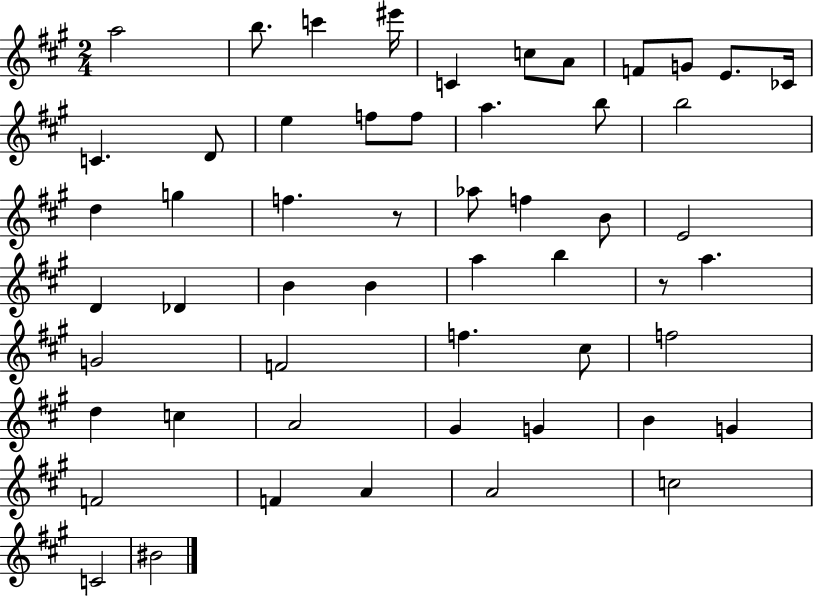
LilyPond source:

{
  \clef treble
  \numericTimeSignature
  \time 2/4
  \key a \major
  a''2 | b''8. c'''4 eis'''16 | c'4 c''8 a'8 | f'8 g'8 e'8. ces'16 | \break c'4. d'8 | e''4 f''8 f''8 | a''4. b''8 | b''2 | \break d''4 g''4 | f''4. r8 | aes''8 f''4 b'8 | e'2 | \break d'4 des'4 | b'4 b'4 | a''4 b''4 | r8 a''4. | \break g'2 | f'2 | f''4. cis''8 | f''2 | \break d''4 c''4 | a'2 | gis'4 g'4 | b'4 g'4 | \break f'2 | f'4 a'4 | a'2 | c''2 | \break c'2 | bis'2 | \bar "|."
}